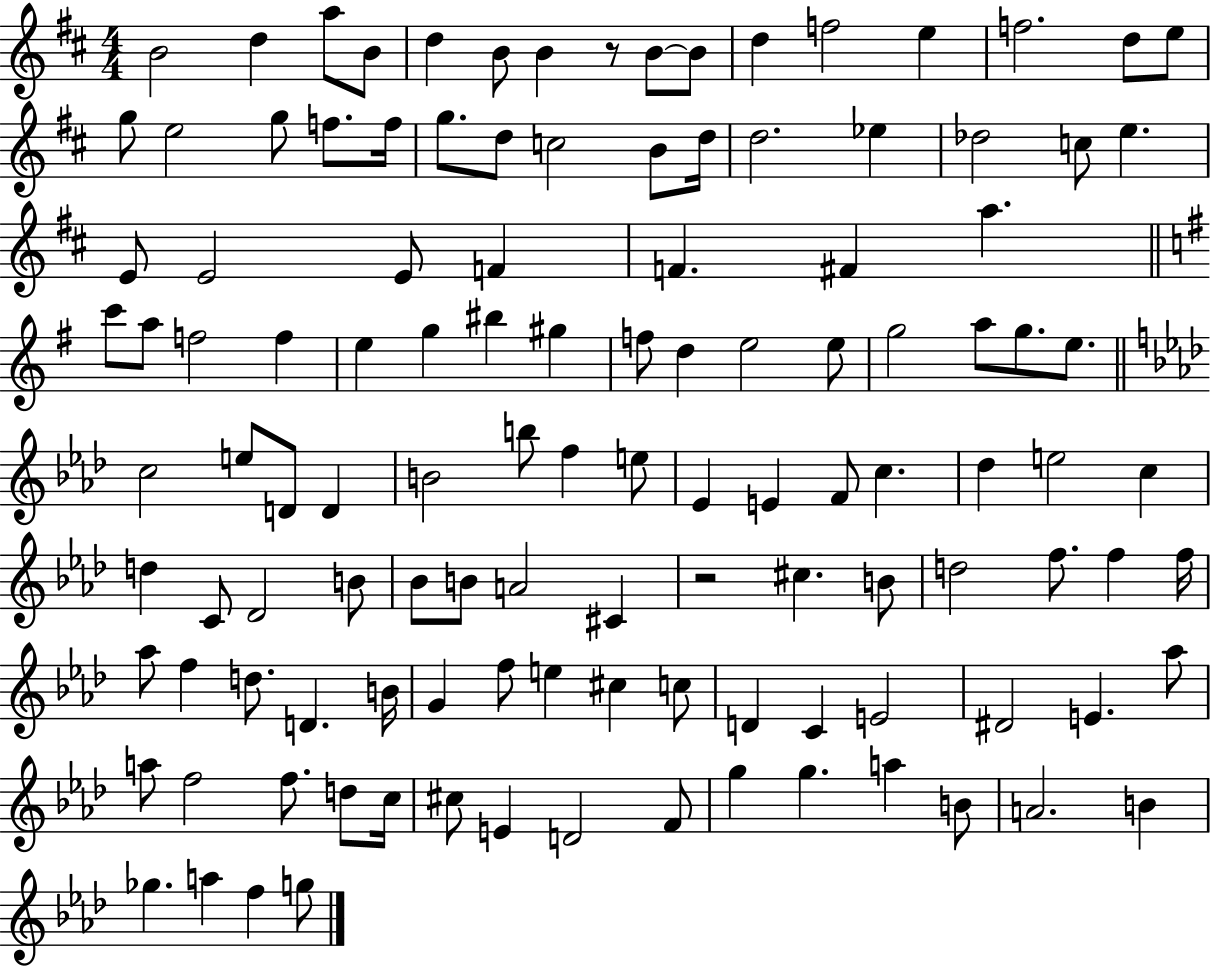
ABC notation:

X:1
T:
M:4/4
L:1/8
K:D
B4 d2 a B | d2 B B2 z B- B | d2 =f4 e2 | =f6 d e |
g e4 g =f3/2 =f/2 | g3/2 d =c4 B d/2 | d6 _e2 | _d4 =c e3 |
E E4 E =F2 | =F3 ^F2 a3 ||
K:G
c' a =f4 =f2 | e2 g2 ^b2 ^g2 | =f d2 e4 e | g4 a g3/2 e3/2 ||
K:Fm
c4 =e =D =D2 | =B4 =b f2 =e | E2 =E2 F c3 | d2 =e4 c2 |
=d2 C _D4 =B | B =B =A4 ^C2 | z4 ^c3 =B | =d4 f3/2 f2 f/2 |
a f2 =d3/2 =D3 =B/2 | G2 f =e2 ^c2 =c | =D2 C2 =E4 | ^D4 =E3 a |
=a f4 f3/2 =d c/2 | ^c =E2 =D4 F | g2 g3 =a2 =B | =A6 =B2 |
_g3 =a2 f2 =g |]